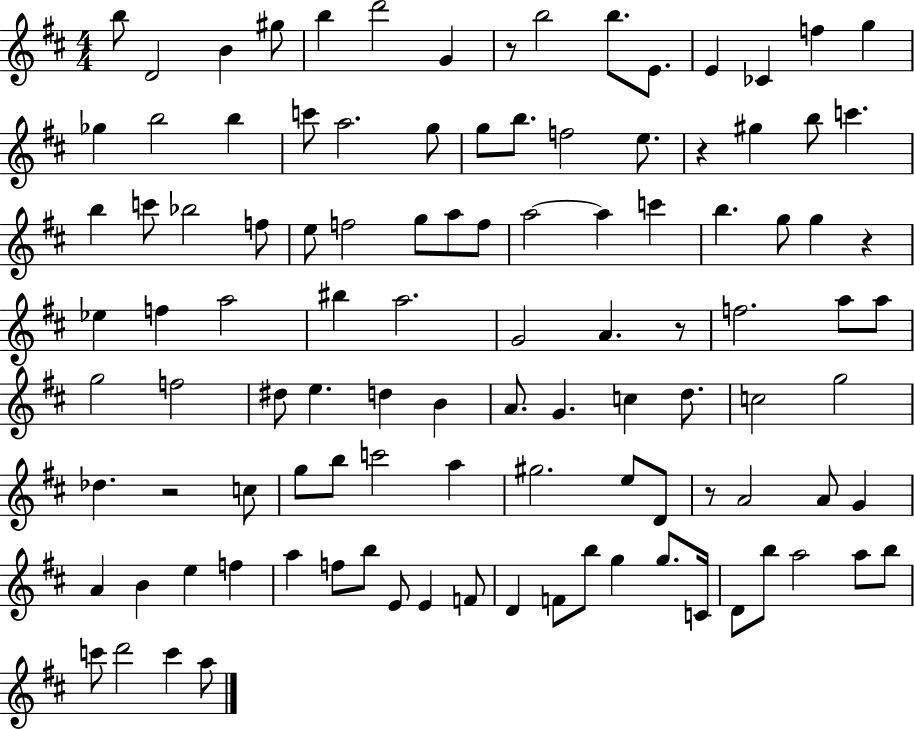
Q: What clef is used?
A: treble